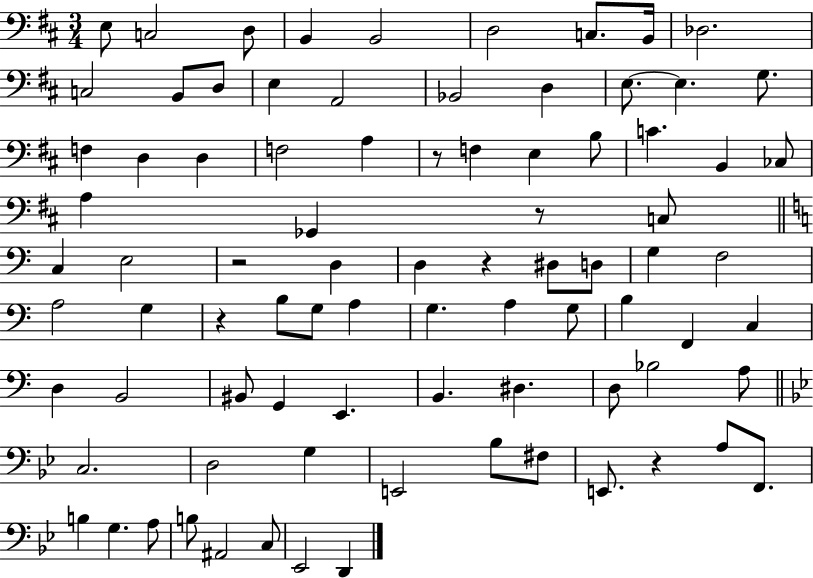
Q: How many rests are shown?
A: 6